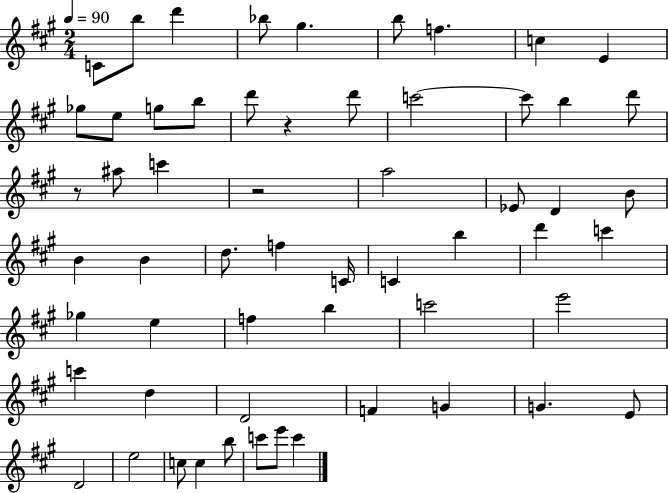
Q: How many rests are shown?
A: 3